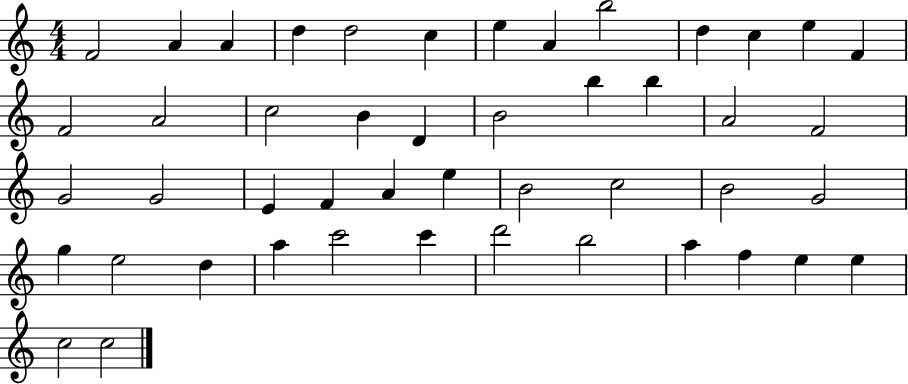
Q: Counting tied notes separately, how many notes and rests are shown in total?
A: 47